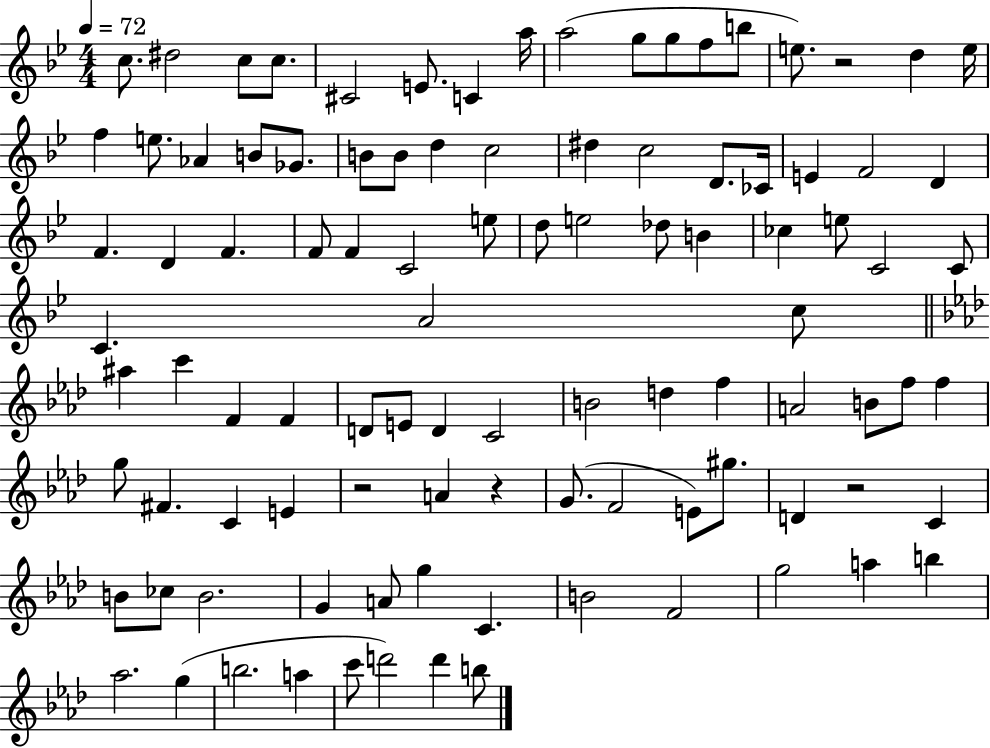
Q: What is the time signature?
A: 4/4